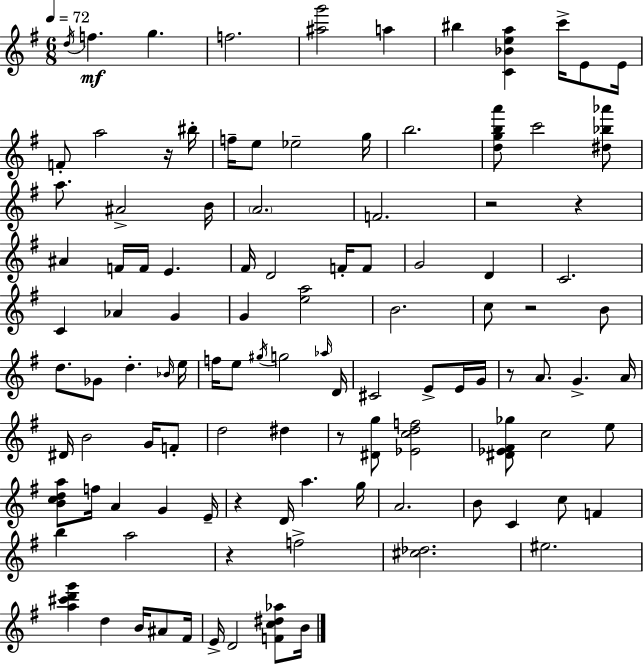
{
  \clef treble
  \numericTimeSignature
  \time 6/8
  \key e \minor
  \tempo 4 = 72
  \acciaccatura { d''16 }\mf f''4. g''4. | f''2. | <ais'' g'''>2 a''4 | bis''4 <c' bes' e'' a''>4 c'''16-> e'8 e'16 | \break f'8-. a''2 r16 bis''16-. | f''16-- e''8 ees''2-- g''16 | b''2. | <d'' g'' b'' a'''>8 c'''2 <dis'' bes'' aes'''>8 | \break a''8. ais'2-> b'16 | \parenthesize a'2. | f'2. | r2 r4 | \break ais'4 f'16 f'16 e'4. | fis'16 d'2 f'16-. f'8 | g'2 d'4 | c'2. | \break c'4 aes'4 g'4 | g'4 <e'' a''>2 | b'2. | c''8 r2 b'8 | \break d''8. ges'8 d''4.-. \grace { bes'16 } e''16 | f''16 e''8 \acciaccatura { gis''16 } g''2 \grace { aes''16 } d'16 | cis'2 e'8-> e'16 g'16 | r8 a'8. g'4.-> a'16 | \break dis'16 b'2 g'16 f'8-. | d''2 dis''4 | r8 <dis' g''>8 <ees' c'' d'' f''>2 | <dis' ees' fis' ges''>8 c''2 e''8 | \break <b' c'' d'' a''>8 f''16 a'4 g'4 e'16-- | r4 d'16 a''4. g''16 | a'2. | b'8 c'4 c''8 f'4 | \break b''4 a''2 | r4 f''2-> | <cis'' des''>2. | eis''2. | \break <a'' cis''' d''' g'''>4 d''4 b'16 ais'8 fis'16 | e'16-> d'2 <f' c'' dis'' aes''>8 b'16 | \bar "|."
}